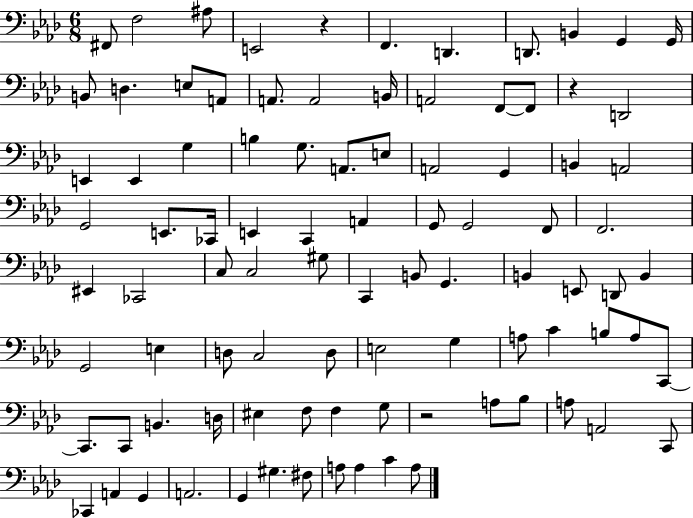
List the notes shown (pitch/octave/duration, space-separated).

F#2/e F3/h A#3/e E2/h R/q F2/q. D2/q. D2/e. B2/q G2/q G2/s B2/e D3/q. E3/e A2/e A2/e. A2/h B2/s A2/h F2/e F2/e R/q D2/h E2/q E2/q G3/q B3/q G3/e. A2/e. E3/e A2/h G2/q B2/q A2/h G2/h E2/e. Cb2/s E2/q C2/q A2/q G2/e G2/h F2/e F2/h. E#2/q Cb2/h C3/e C3/h G#3/e C2/q B2/e G2/q. B2/q E2/e D2/e B2/q G2/h E3/q D3/e C3/h D3/e E3/h G3/q A3/e C4/q B3/e A3/e C2/e C2/e. C2/e B2/q. D3/s E#3/q F3/e F3/q G3/e R/h A3/e Bb3/e A3/e A2/h C2/e Cb2/q A2/q G2/q A2/h. G2/q G#3/q. F#3/e A3/e A3/q C4/q A3/e